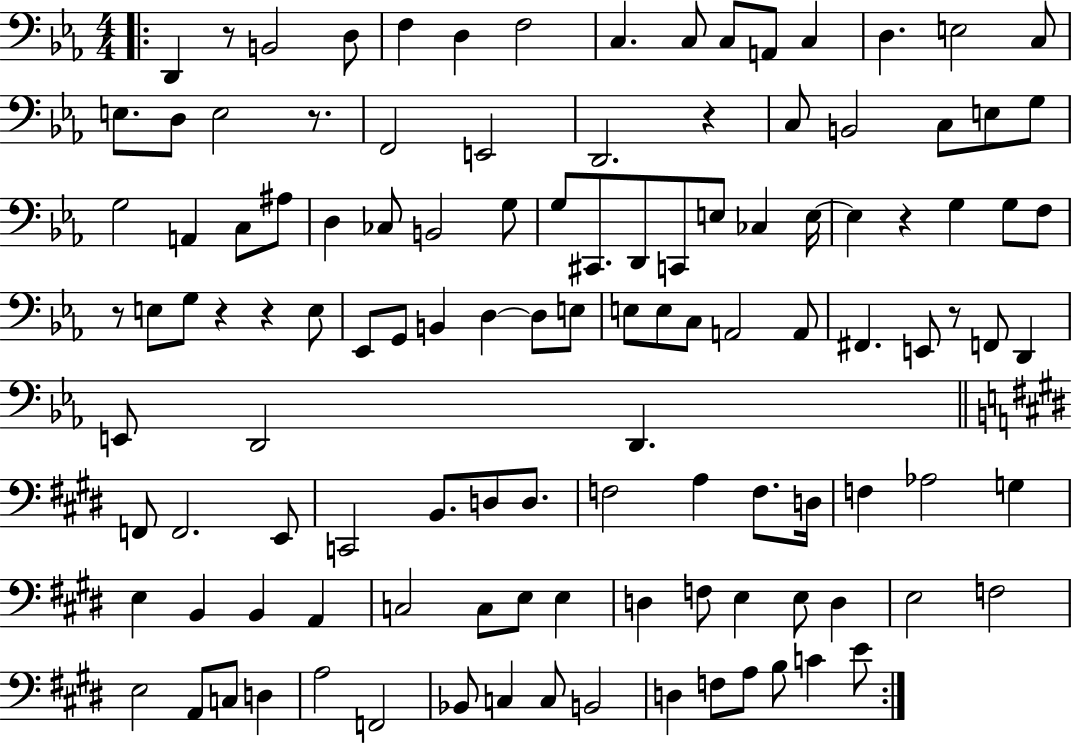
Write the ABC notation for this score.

X:1
T:
M:4/4
L:1/8
K:Eb clef=bass
|: D,,2 z =B,,4 D, | F,2 D,2 F,4 | C,3 C, C, =A,, C,2 | D,3 =E,4 C, |
=E,3/2 D, =E,4 z3/2 | F,,4 =E,,4 | D,,6 z2 | C, =B,,4 C, =E, G, |
G,4 =A,,2 C, ^A, | D,2 _C, =B,,4 G, | G, ^C,,3/2 D,, =C,, =E, _C,2 =E,/2- | =E,2 z2 G,2 G, F, |
z =E, G, z2 z2 =E, | E,, G,, =B,,2 D,2- D, =E, | =E, =E, C, =A,,4 =A,, | ^F,,3 =E,, z =F,, D,,2 |
=E,, D,,4 D,,3 ||
K:E clef=bass
=F,, =F,,6 E,, | =C,,4 B,,3/2 =D, =D,3/2 | =F,4 A,2 =F,3/2 =D,/2 | =F,2 _A,4 =G,2 |
E,2 B,,2 B,,2 A,,2 | =C,4 =C, E, E,2 | =D,2 =F, E,2 E, =D,2 | E,4 =F,4 |
E,4 A,, =C, =D,2 | A,4 =F,,4 | _B,, =C,2 =C, =B,,4 | =D,2 =F, A, B, =C2 E :|